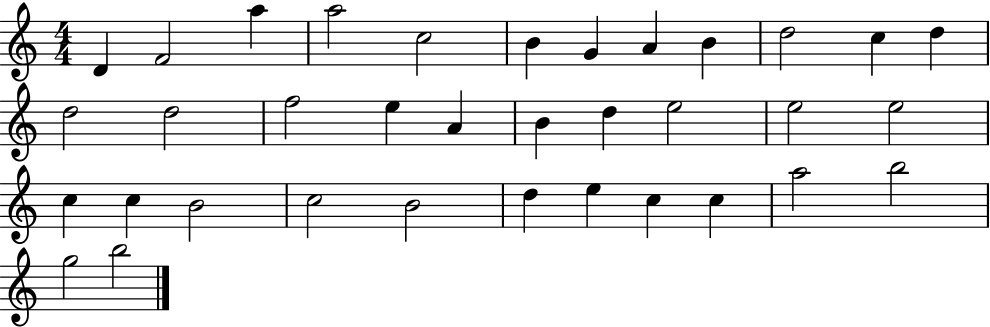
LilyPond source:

{
  \clef treble
  \numericTimeSignature
  \time 4/4
  \key c \major
  d'4 f'2 a''4 | a''2 c''2 | b'4 g'4 a'4 b'4 | d''2 c''4 d''4 | \break d''2 d''2 | f''2 e''4 a'4 | b'4 d''4 e''2 | e''2 e''2 | \break c''4 c''4 b'2 | c''2 b'2 | d''4 e''4 c''4 c''4 | a''2 b''2 | \break g''2 b''2 | \bar "|."
}